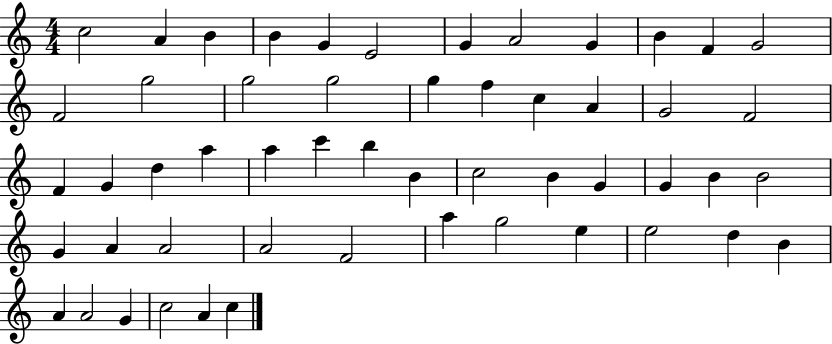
X:1
T:
M:4/4
L:1/8
K:C
c4 A2 B2 | B2 G2 E4 | G2 A4 G2 | B2 F2 G4 |
F4 g4 | g4 g4 | g2 f2 c2 A2 | G4 F4 |
F2 G2 d2 a2 | a2 c'2 b2 B2 | c4 B2 G2 | G2 B2 B4 |
G2 A2 A4 | A4 F4 | a2 g4 e2 | e4 d2 B2 |
A2 A4 G2 | c4 A2 c2 |]